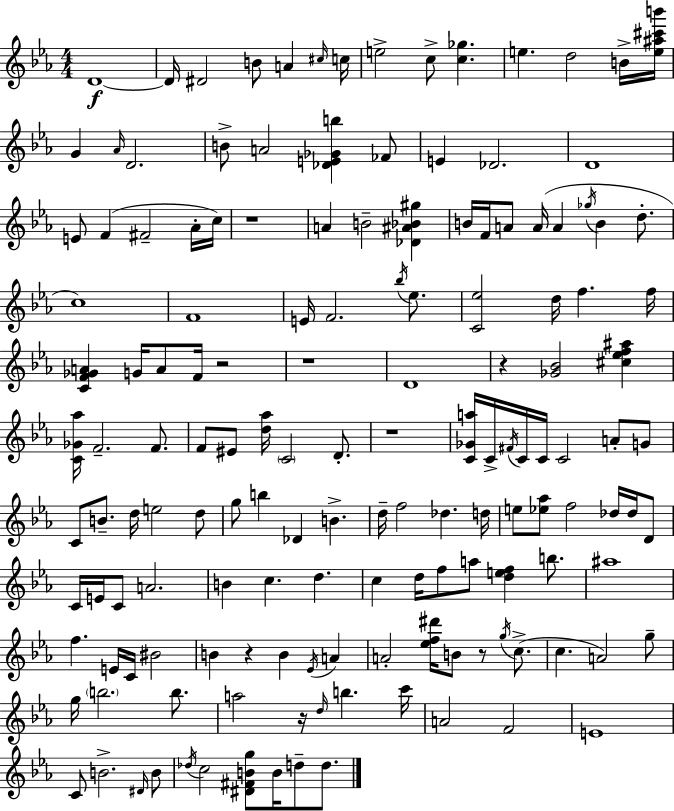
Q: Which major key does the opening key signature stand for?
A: Eb major